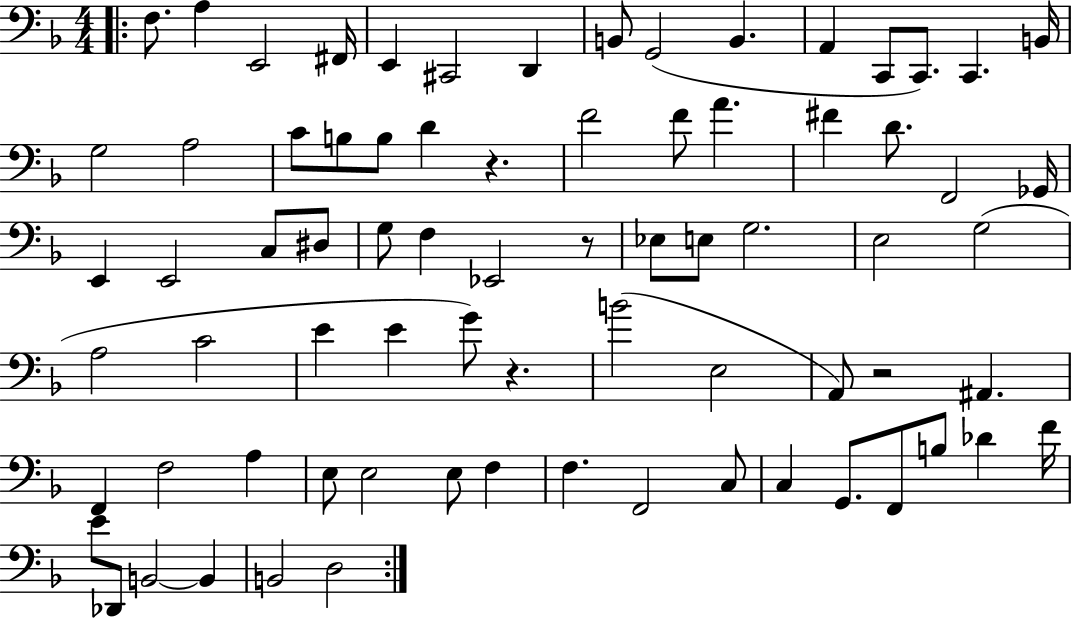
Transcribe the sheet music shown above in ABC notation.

X:1
T:
M:4/4
L:1/8
K:F clef=bass
|: F,3/2 A,2 E,,4 ^F,,/2 | E,,2 ^C,,4 D,,2 | =B,, (G,,4 =B,,3 | A,,2 C,, C,,3/2) C,,3 =B,,/2 |
G,4 A,4 | C =B, =B, D2 z3 | F4 F A3 | ^F2 D3/2 =F,,4 _G,,/2 |
E,,2 E,,4 C, ^D, | G, F,2 _E,,4 z | _E, =E, G,6 | E,4 (G,4 |
A,4 C4 | E2 E2 G) z3 | (=B4 E,4 | A,,) z4 ^A,,3 |
F,,2 F,4 A,2 | E, E,4 E, F,2 | F,3 F,,4 C, | C,2 G,,3/2 F,, =B, _D2 F/2 |
E _D,, =B,,4- =B,,2 | =B,,4 D,4 :|